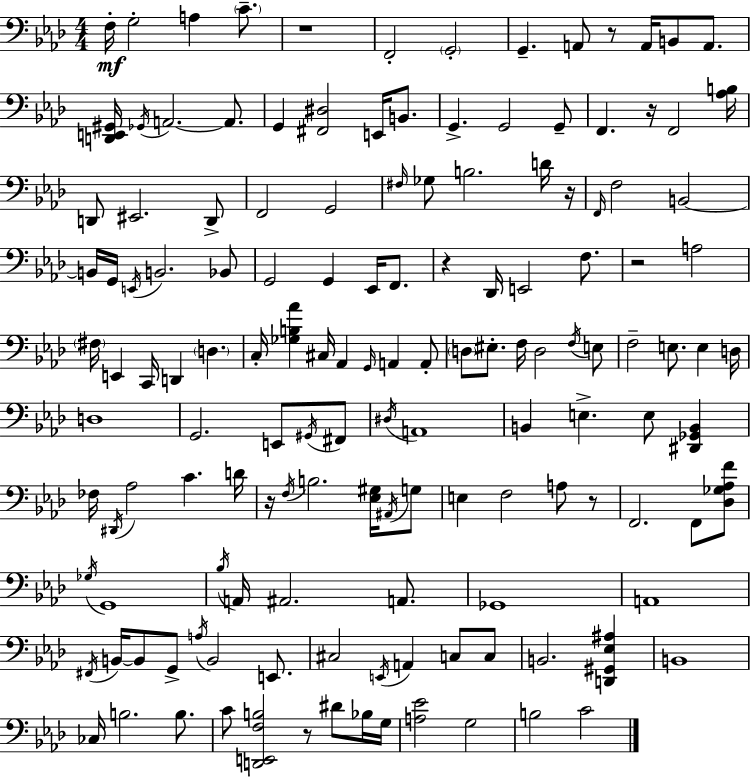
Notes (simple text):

F3/s G3/h A3/q C4/e. R/w F2/h G2/h G2/q. A2/e R/e A2/s B2/e A2/e. [D2,E2,G#2]/s {Gb2/s} A2/h. A2/e. G2/q [F#2,D#3]/h E2/s B2/e. G2/q. G2/h G2/e F2/q. R/s F2/h [Ab3,B3]/s D2/e E#2/h. D2/e F2/h G2/h {F#3/s} Gb3/e B3/h. D4/s R/s {F2/s} F3/h B2/h B2/s G2/s {E2/s} B2/h. Bb2/e G2/h G2/q Eb2/s F2/e. R/q Db2/s E2/h F3/e. R/h A3/h F#3/s E2/q C2/s D2/q D3/q. C3/s [Gb3,B3,Ab4]/q C#3/s Ab2/q {G2/s} A2/q A2/e D3/e E#3/e. F3/s D3/h {F3/s} E3/e F3/h E3/e. E3/q D3/s D3/w G2/h. E2/e {G#2/s} F#2/e {D#3/s} A2/w B2/q E3/q. E3/e [D#2,Gb2,B2]/q Fb3/s {D#2/s} Ab3/h C4/q. D4/s R/s {F3/s} B3/h. [Eb3,G#3]/s {A#2/s} G3/e E3/q F3/h A3/e R/e F2/h. F2/e [Db3,Gb3,Ab3,F4]/e {Gb3/s} G2/w {Bb3/s} A2/s A#2/h. A2/e. Gb2/w A2/w {F#2/s} B2/s B2/e G2/e {A3/s} B2/h E2/e. C#3/h {E2/s} A2/q C3/e C3/e B2/h. [D2,G#2,Eb3,A#3]/q B2/w Cb3/s B3/h. B3/e. C4/e [D2,E2,F3,B3]/h R/e D#4/e Bb3/s G3/s [A3,Eb4]/h G3/h B3/h C4/h